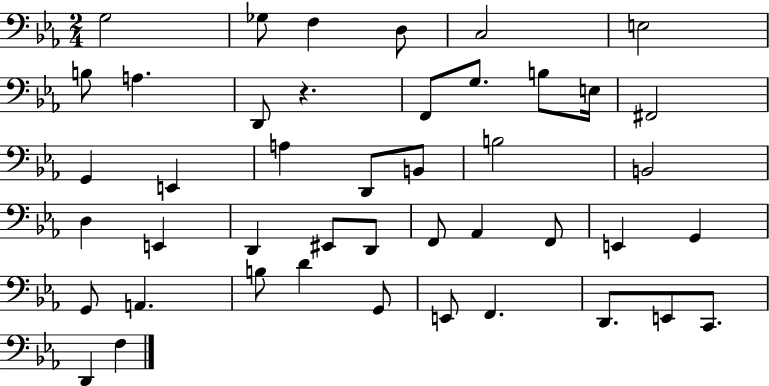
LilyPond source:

{
  \clef bass
  \numericTimeSignature
  \time 2/4
  \key ees \major
  g2 | ges8 f4 d8 | c2 | e2 | \break b8 a4. | d,8 r4. | f,8 g8. b8 e16 | fis,2 | \break g,4 e,4 | a4 d,8 b,8 | b2 | b,2 | \break d4 e,4 | d,4 eis,8 d,8 | f,8 aes,4 f,8 | e,4 g,4 | \break g,8 a,4. | b8 d'4 g,8 | e,8 f,4. | d,8. e,8 c,8. | \break d,4 f4 | \bar "|."
}